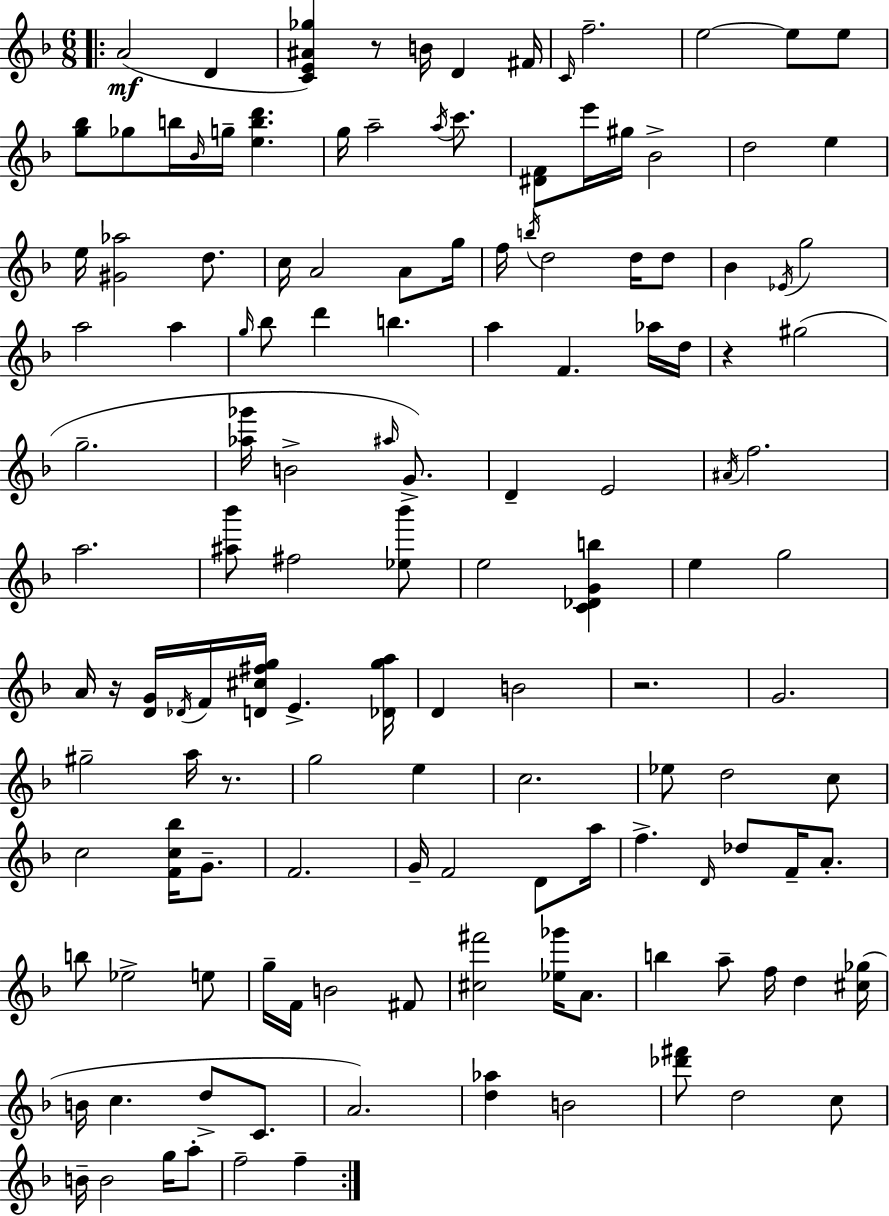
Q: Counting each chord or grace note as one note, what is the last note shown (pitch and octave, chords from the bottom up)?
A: F5